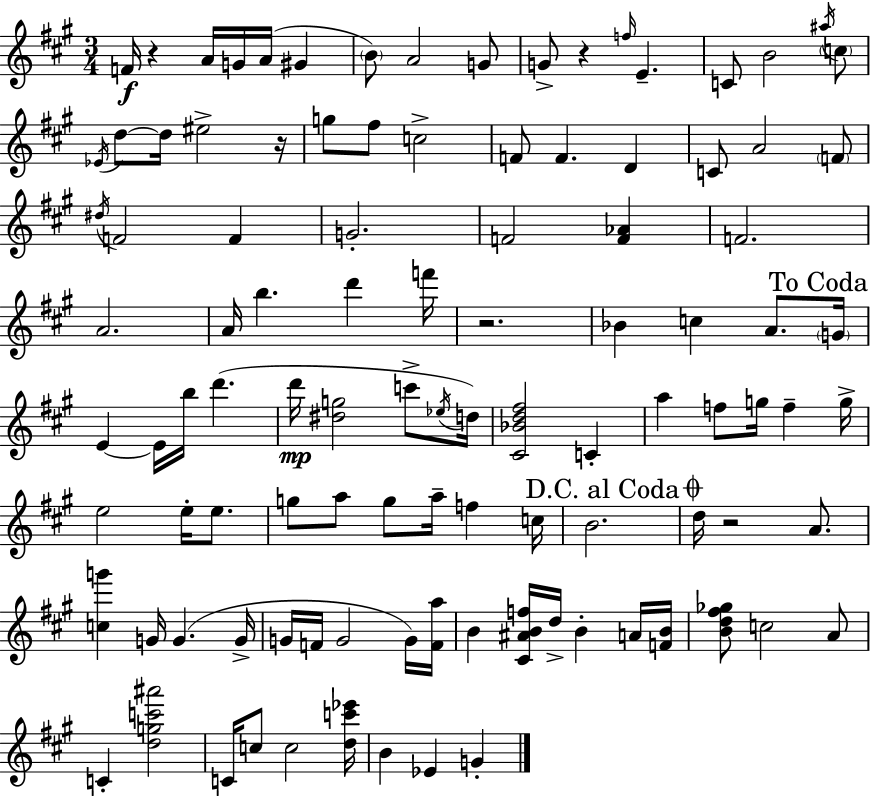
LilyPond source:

{
  \clef treble
  \numericTimeSignature
  \time 3/4
  \key a \major
  f'16\f r4 a'16 g'16 a'16( gis'4 | \parenthesize b'8) a'2 g'8 | g'8-> r4 \grace { f''16 } e'4.-- | c'8 b'2 \acciaccatura { ais''16 } \parenthesize c''8 | \break \acciaccatura { ees'16 } d''8~ d''16 eis''2-> r16 | g''8 fis''8 c''2-> | f'8 f'4. d'4 | c'8 a'2 \parenthesize f'8 | \break \acciaccatura { dis''16 } f'2 f'4 | g'2.-. | f'2 <f' aes'>4 | f'2. | \break a'2. | a'16 b''4. d'''4 f'''16 | r2. | bes'4 c''4 a'8. \parenthesize g'16 | \break \once \override Score.RehearsalMark.break-visibility = #begin-of-line-invisible \once \override Score.RehearsalMark.self-alignment-X = #RIGHT \mark "To Coda" e'4~ e'16 b''16 d'''4.( | d'''16\mp <dis'' g''>2 c'''8-> \acciaccatura { ees''16 }) d''16 | <cis' bes' d'' fis''>2 c'4-. | a''4 f''8 g''16 f''4-- g''16-> | \break e''2 e''16-. e''8. | g''8 a''8 g''8 a''16-- f''4 c''16 | b'2. | \once \override Score.RehearsalMark.break-visibility = #begin-of-line-invisible \once \override Score.RehearsalMark.self-alignment-X = #RIGHT \mark "D.C. al Coda" <>^\markup { \musicglyph "scripts.coda" } d''16 r2 a'8. | \break <c'' g'''>4 g'16 g'4.( g'16-> | g'16 f'16 g'2 g'16) <f' a''>16 | b'4 <cis' ais' b' f''>16 d''16-> b'4-. a'16 <f' b'>16 | <b' d'' fis'' ges''>8 c''2 a'8 | \break c'4-. <d'' g'' c''' ais'''>2 | c'16 c''8 c''2 <d'' c''' ees'''>16 | b'4 ees'4 g'4-. | \bar "|."
}